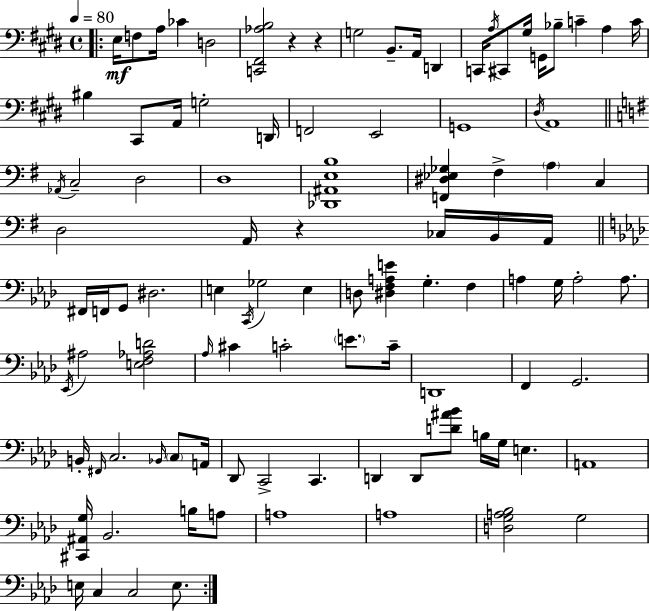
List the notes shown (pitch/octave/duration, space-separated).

E3/s F3/e A3/s Cb4/q D3/h [C2,F#2,Ab3,B3]/h R/q R/q G3/h B2/e. A2/s D2/q C2/s {A3/s} C#2/e G#3/s G2/s Bb3/e C4/q A3/q C4/s B#3/q C#2/e A2/s G3/h D2/s F2/h E2/h G2/w {D#3/s} A2/w {Ab2/s} C3/h D3/h D3/w [Db2,A#2,E3,B3]/w [F2,D#3,Eb3,Gb3]/q F#3/q A3/q C3/q D3/h A2/s R/q Cb3/s B2/s A2/s F#2/s F2/s G2/e D#3/h. E3/q {C2/s} Gb3/h E3/q D3/e [D#3,F3,A3,E4]/q G3/q. F3/q A3/q G3/s A3/h A3/e. {Eb2/s} A#3/h [E3,F3,Ab3,D4]/h {Ab3/s} C#4/q C4/h E4/e. C4/s D2/w F2/q G2/h. B2/s {F#2/s} C3/h. {Bb2/s} C3/e A2/s Db2/e C2/h C2/q. D2/q D2/e [D4,A#4,Bb4]/e B3/s G3/s E3/q. A2/w [C#2,A#2,G3]/s Bb2/h. B3/s A3/e A3/w A3/w [D3,G3,A3,Bb3]/h G3/h E3/s C3/q C3/h E3/e.